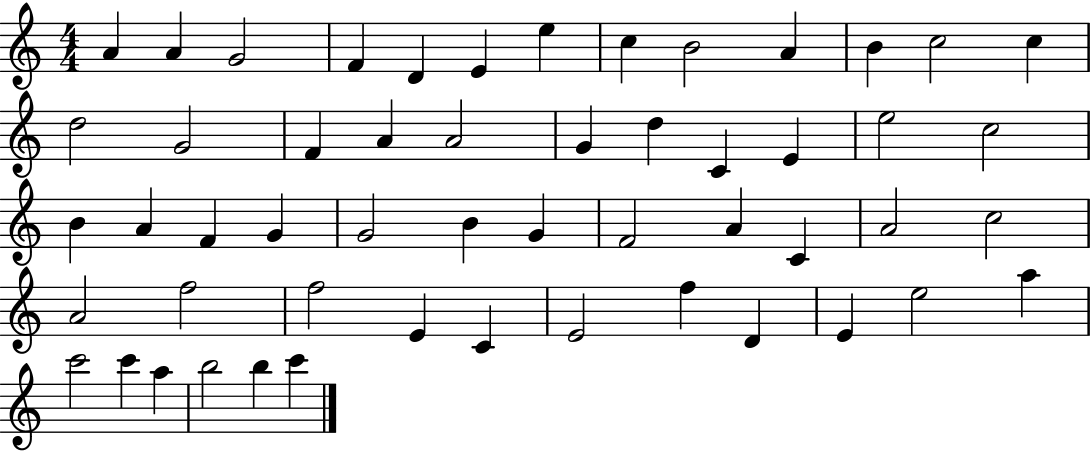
A4/q A4/q G4/h F4/q D4/q E4/q E5/q C5/q B4/h A4/q B4/q C5/h C5/q D5/h G4/h F4/q A4/q A4/h G4/q D5/q C4/q E4/q E5/h C5/h B4/q A4/q F4/q G4/q G4/h B4/q G4/q F4/h A4/q C4/q A4/h C5/h A4/h F5/h F5/h E4/q C4/q E4/h F5/q D4/q E4/q E5/h A5/q C6/h C6/q A5/q B5/h B5/q C6/q